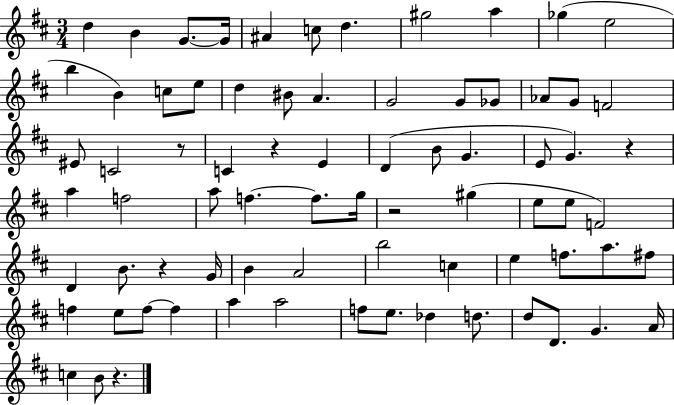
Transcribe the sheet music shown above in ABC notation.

X:1
T:
M:3/4
L:1/8
K:D
d2 B2 G3/2- G/2 | ^A2 =c d3 | ^g4 a2 | (_g2 e4 |
b2 B2) =c e | d2 ^B A3 | G4 G _G | _A G =F4 |
^E =C4 z | =C2 z2 E2 | (D2 B G3 | E G3) z2 |
a2 =f4 | a =f3- =f3/2 g/2 | z4 (^g2 | e e =F4) |
D2 B3/2 z2 G/2 | B2 A4 | b4 =c2 | e2 =f3/2 a3/2 ^f |
=f2 e =f- =f2 | a2 a4 | =f e3/2 _d2 =d3/2 | d D3/2 G3 A/2 |
=c2 B z3 |]